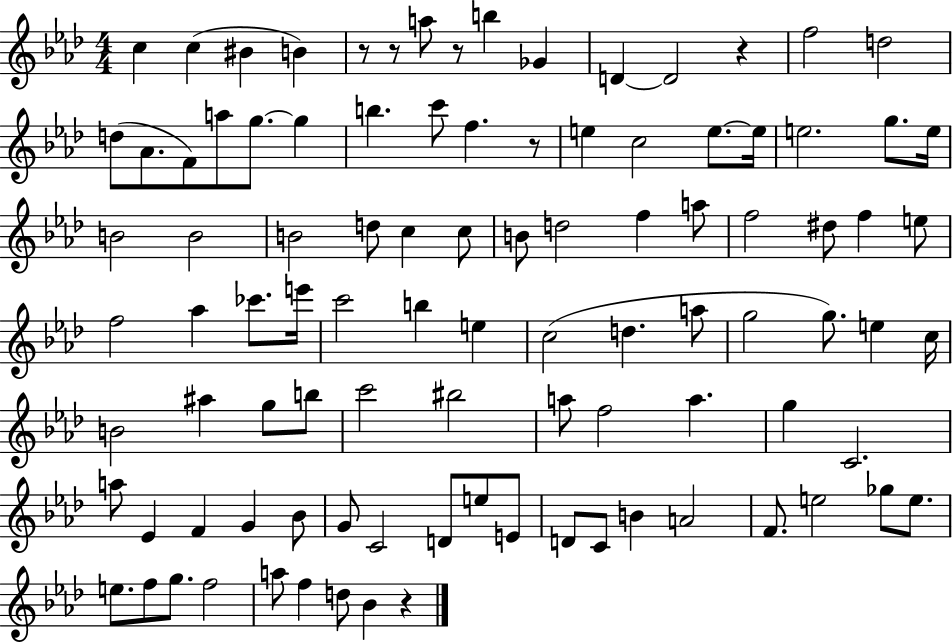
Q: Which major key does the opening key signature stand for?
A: Ab major